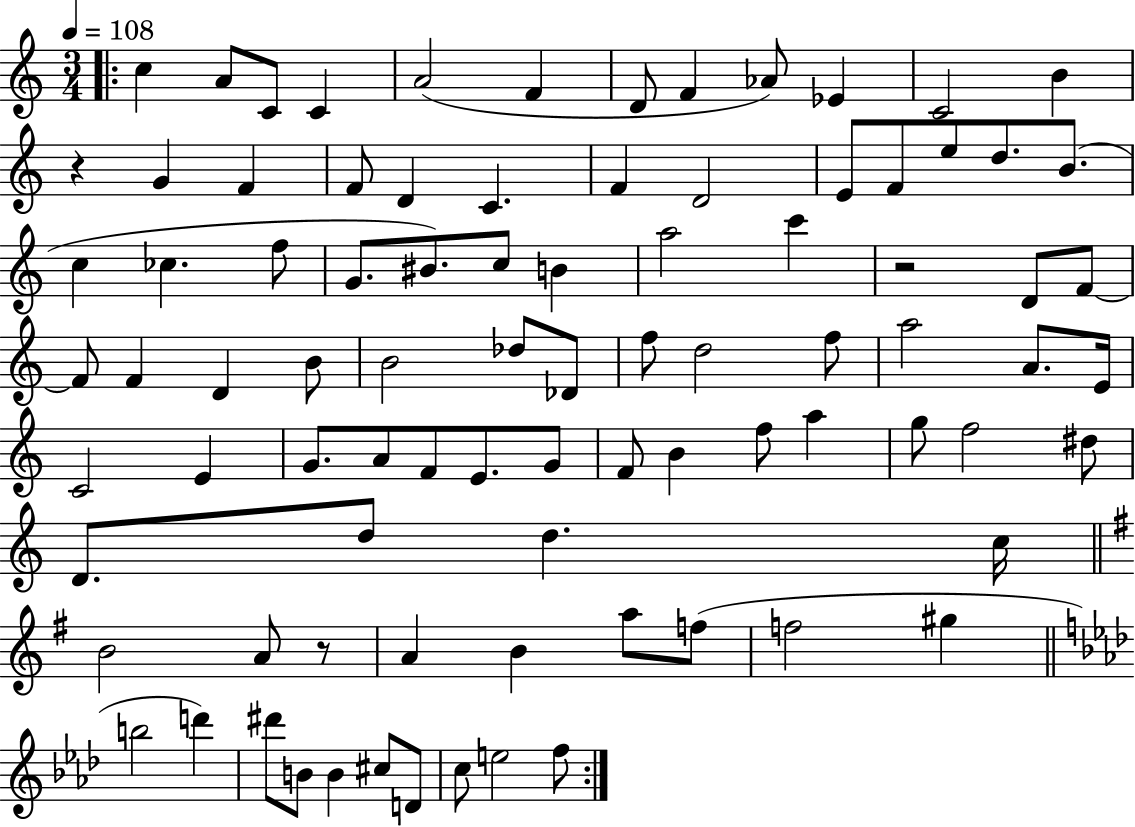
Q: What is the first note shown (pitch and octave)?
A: C5